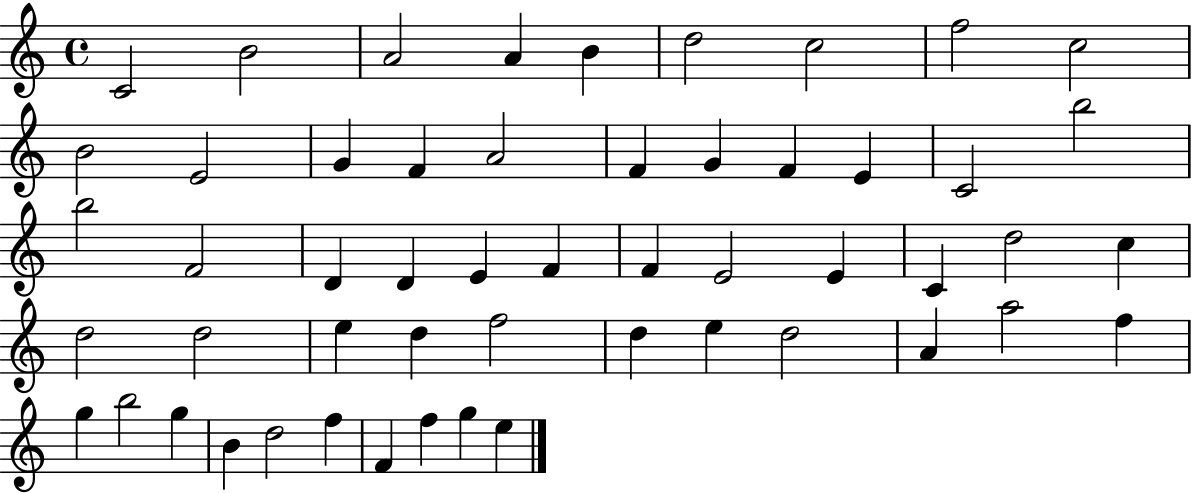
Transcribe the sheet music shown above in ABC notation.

X:1
T:
M:C
L:1/8
K:C
C4 B4 | A4 A2 B2 | d4 c4 | f4 c4 |
B4 E4 | G2 F2 A4 | F2 G2 F2 E2 | C4 b4 |
b4 F4 | D2 D2 E2 F2 | F2 E4 E2 | C2 d4 c2 |
d4 d4 | e2 d2 f4 | d2 e2 d4 | A2 a4 f2 |
g2 b4 g2 | B2 d4 f2 | F2 f2 g2 e2 |]